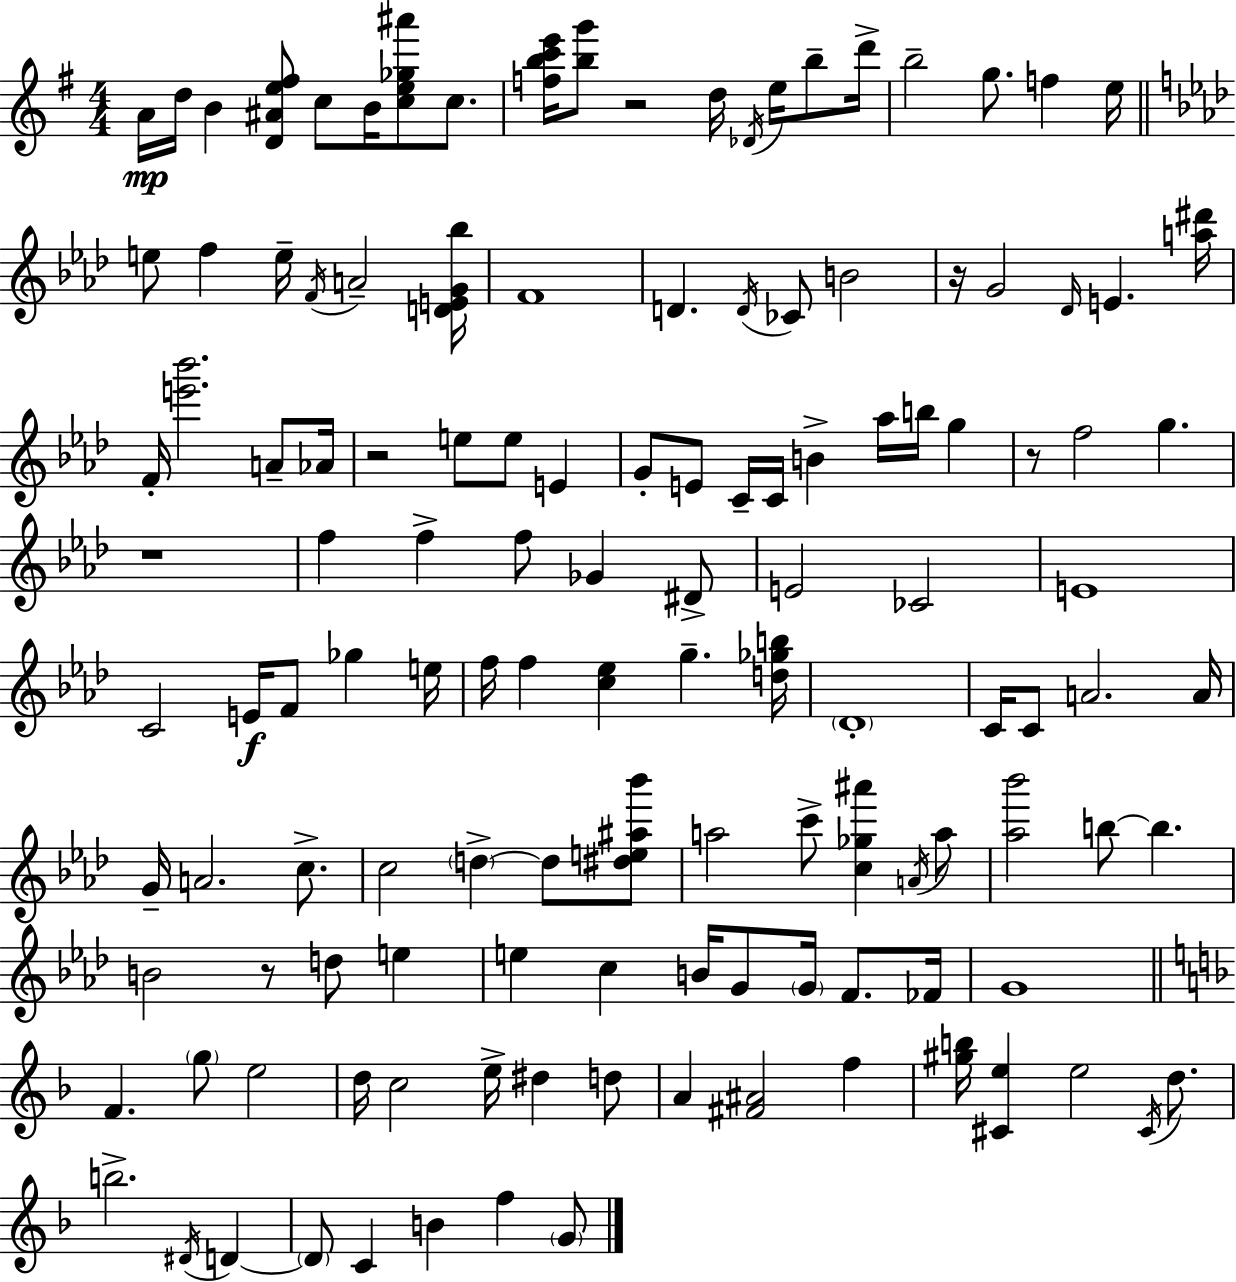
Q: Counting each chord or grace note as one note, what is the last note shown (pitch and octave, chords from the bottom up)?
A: G4